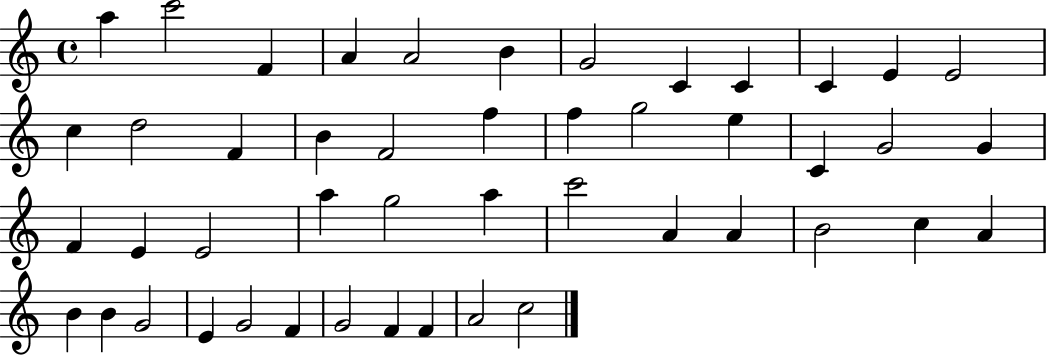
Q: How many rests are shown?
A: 0